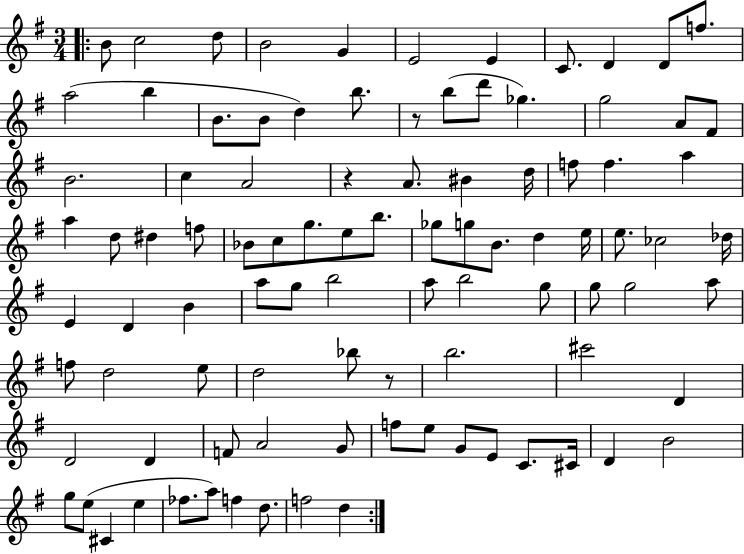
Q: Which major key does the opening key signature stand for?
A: G major